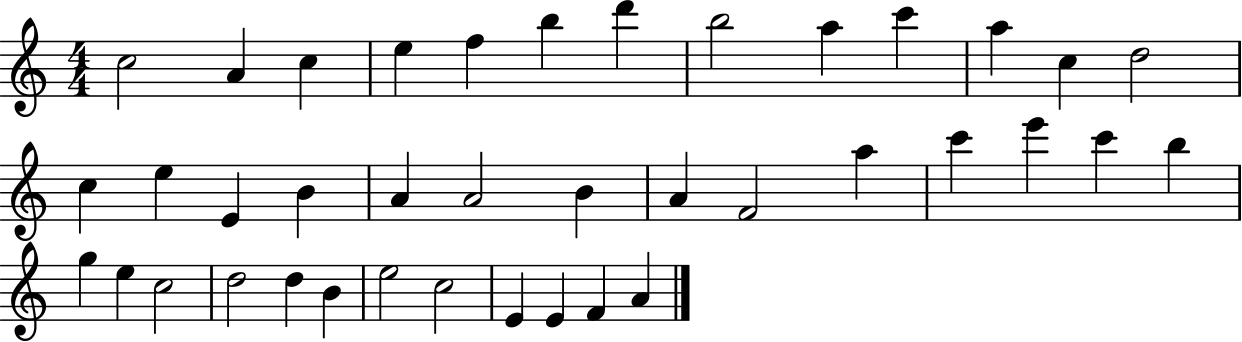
C5/h A4/q C5/q E5/q F5/q B5/q D6/q B5/h A5/q C6/q A5/q C5/q D5/h C5/q E5/q E4/q B4/q A4/q A4/h B4/q A4/q F4/h A5/q C6/q E6/q C6/q B5/q G5/q E5/q C5/h D5/h D5/q B4/q E5/h C5/h E4/q E4/q F4/q A4/q